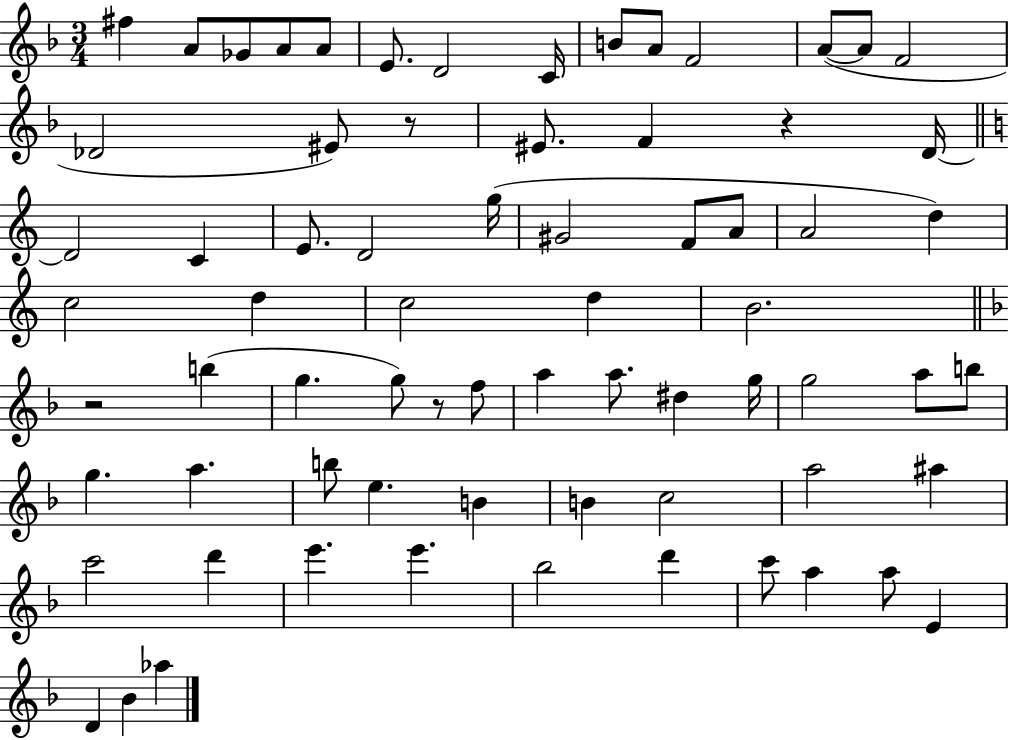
{
  \clef treble
  \numericTimeSignature
  \time 3/4
  \key f \major
  fis''4 a'8 ges'8 a'8 a'8 | e'8. d'2 c'16 | b'8 a'8 f'2 | a'8~( a'8 f'2 | \break des'2 eis'8) r8 | eis'8. f'4 r4 d'16~ | \bar "||" \break \key a \minor d'2 c'4 | e'8. d'2 g''16( | gis'2 f'8 a'8 | a'2 d''4) | \break c''2 d''4 | c''2 d''4 | b'2. | \bar "||" \break \key f \major r2 b''4( | g''4. g''8) r8 f''8 | a''4 a''8. dis''4 g''16 | g''2 a''8 b''8 | \break g''4. a''4. | b''8 e''4. b'4 | b'4 c''2 | a''2 ais''4 | \break c'''2 d'''4 | e'''4. e'''4. | bes''2 d'''4 | c'''8 a''4 a''8 e'4 | \break d'4 bes'4 aes''4 | \bar "|."
}